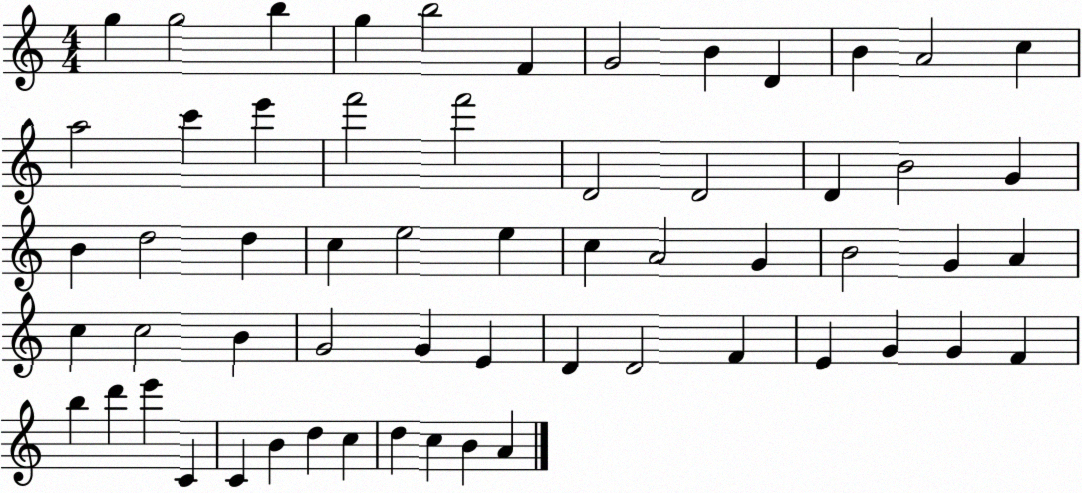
X:1
T:
M:4/4
L:1/8
K:C
g2 g4 b2 | g2 b4 F2 | G4 B2 D2 | B2 A4 c2 |
a4 c'2 e'2 | f'4 f'4 | D4 D4 | D2 B4 G2 |
B2 d4 d2 | c2 e4 e2 | c2 A4 G2 | B4 G2 A2 |
c2 c4 B2 | G4 G2 E2 | D2 D4 F2 | E2 G2 G2 F2 |
b2 d'2 e'2 C2 | C2 B2 d2 c2 | d2 c2 B2 A2 |]